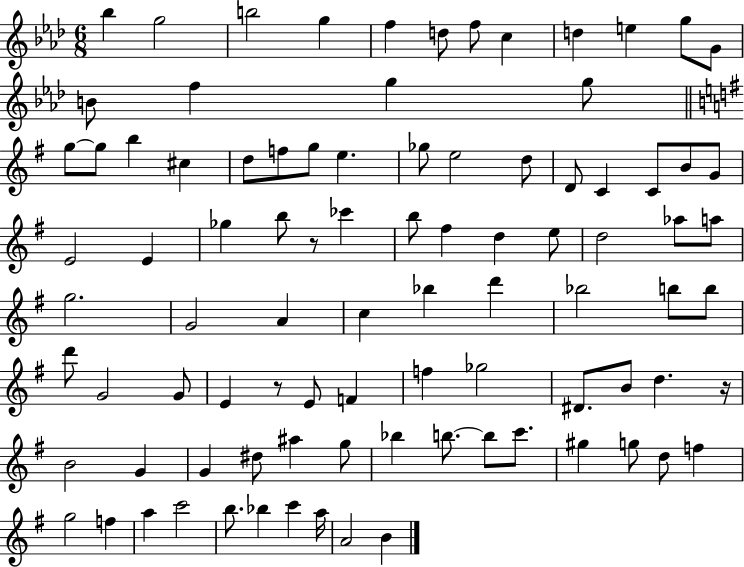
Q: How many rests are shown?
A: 3